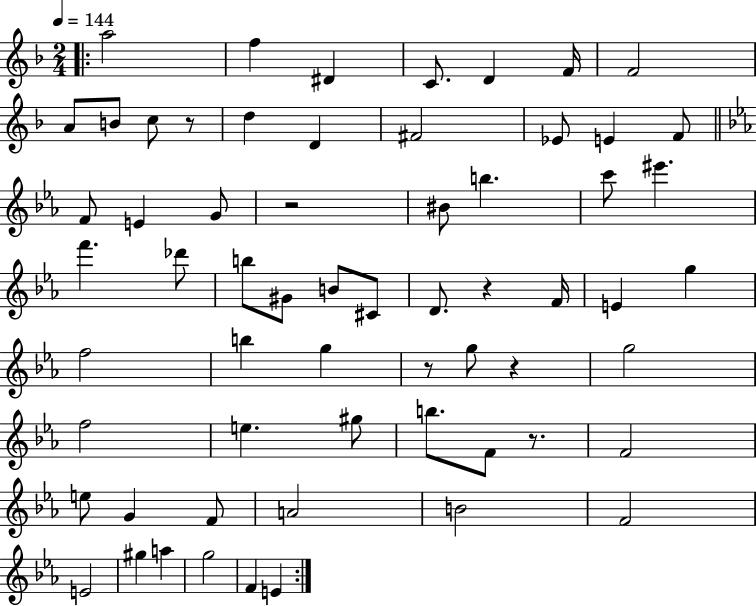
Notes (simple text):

A5/h F5/q D#4/q C4/e. D4/q F4/s F4/h A4/e B4/e C5/e R/e D5/q D4/q F#4/h Eb4/e E4/q F4/e F4/e E4/q G4/e R/h B#4/e B5/q. C6/e E#6/q. F6/q. Db6/e B5/e G#4/e B4/e C#4/e D4/e. R/q F4/s E4/q G5/q F5/h B5/q G5/q R/e G5/e R/q G5/h F5/h E5/q. G#5/e B5/e. F4/e R/e. F4/h E5/e G4/q F4/e A4/h B4/h F4/h E4/h G#5/q A5/q G5/h F4/q E4/q